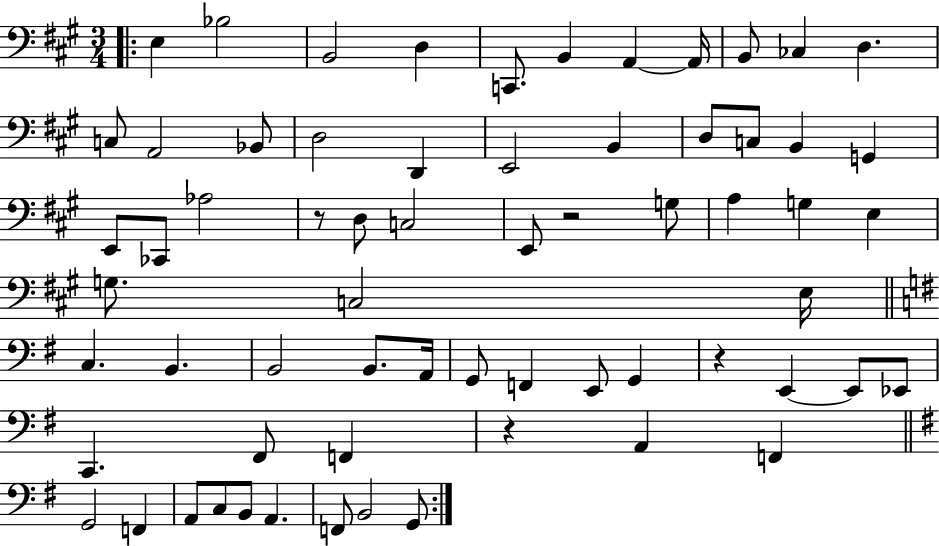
E3/q Bb3/h B2/h D3/q C2/e. B2/q A2/q A2/s B2/e Cb3/q D3/q. C3/e A2/h Bb2/e D3/h D2/q E2/h B2/q D3/e C3/e B2/q G2/q E2/e Cb2/e Ab3/h R/e D3/e C3/h E2/e R/h G3/e A3/q G3/q E3/q G3/e. C3/h E3/s C3/q. B2/q. B2/h B2/e. A2/s G2/e F2/q E2/e G2/q R/q E2/q E2/e Eb2/e C2/q. F#2/e F2/q R/q A2/q F2/q G2/h F2/q A2/e C3/e B2/e A2/q. F2/e B2/h G2/e